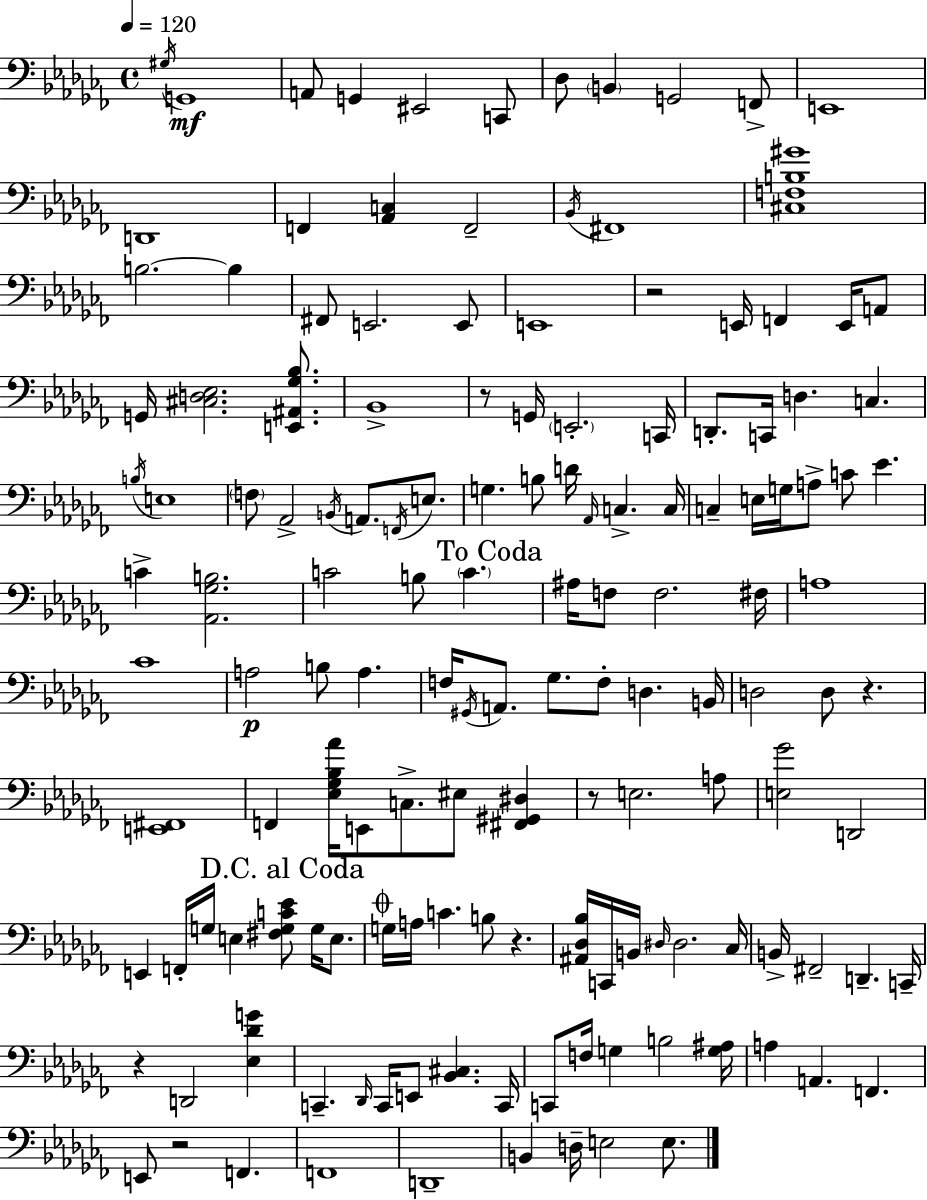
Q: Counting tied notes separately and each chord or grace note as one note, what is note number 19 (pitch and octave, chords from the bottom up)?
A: B3